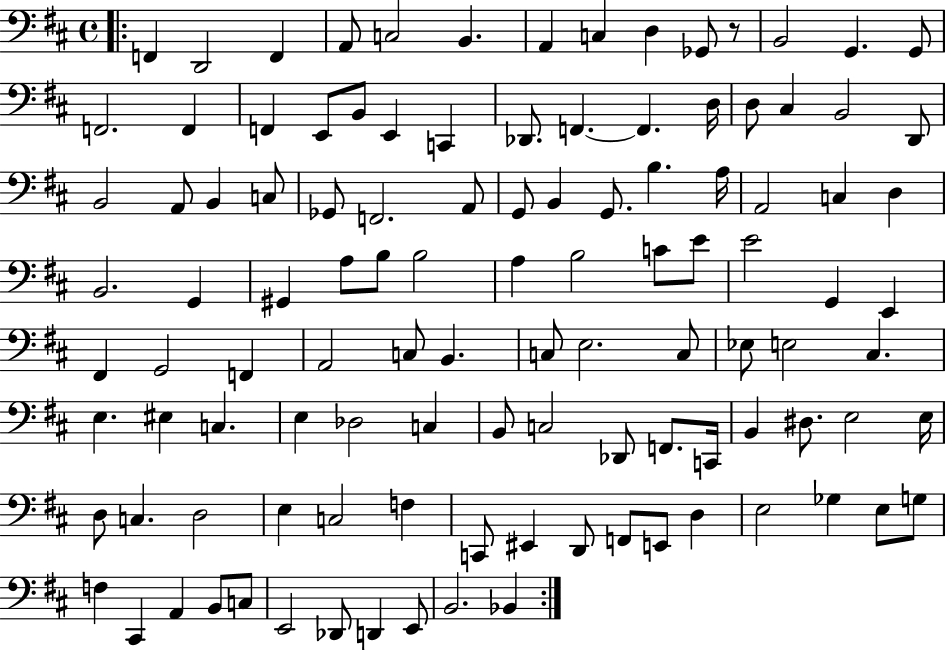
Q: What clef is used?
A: bass